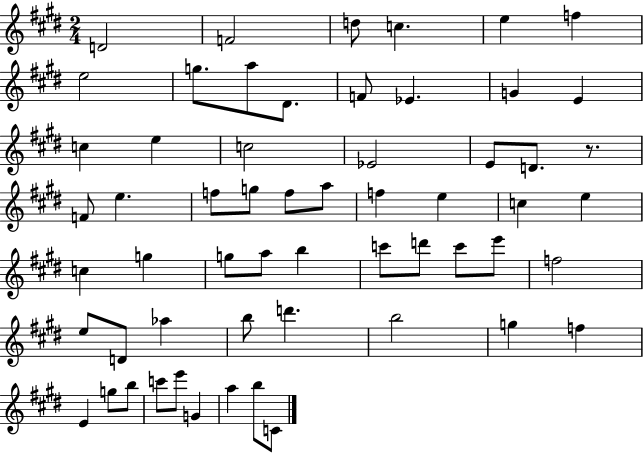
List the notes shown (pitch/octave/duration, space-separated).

D4/h F4/h D5/e C5/q. E5/q F5/q E5/h G5/e. A5/e D#4/e. F4/e Eb4/q. G4/q E4/q C5/q E5/q C5/h Eb4/h E4/e D4/e. R/e. F4/e E5/q. F5/e G5/e F5/e A5/e F5/q E5/q C5/q E5/q C5/q G5/q G5/e A5/e B5/q C6/e D6/e C6/e E6/e F5/h E5/e D4/e Ab5/q B5/e D6/q. B5/h G5/q F5/q E4/q G5/e B5/e C6/e E6/e G4/q A5/q B5/e C4/e